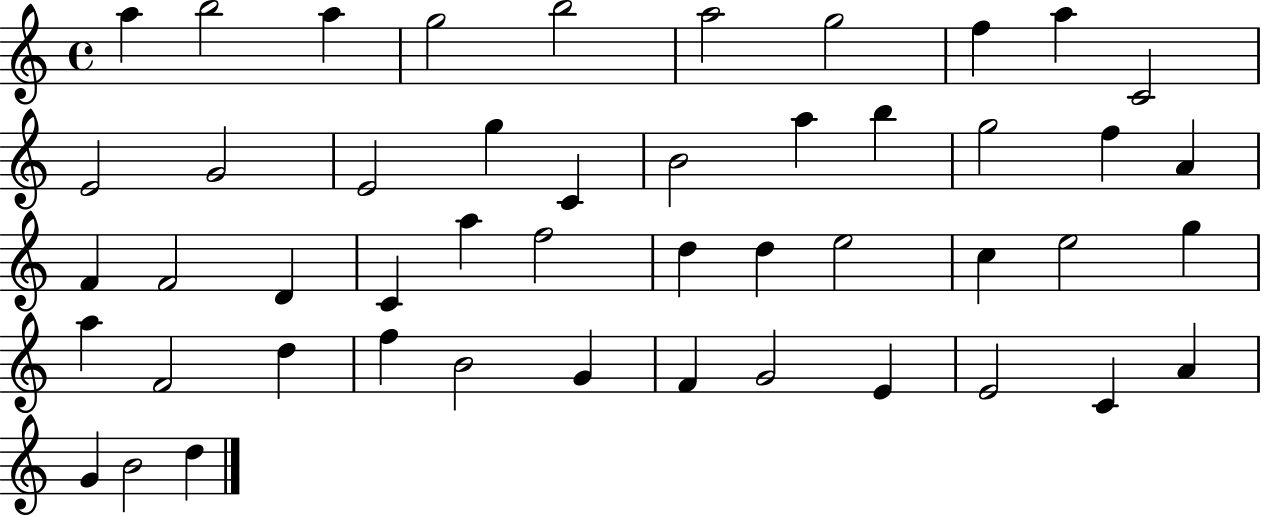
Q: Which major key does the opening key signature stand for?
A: C major